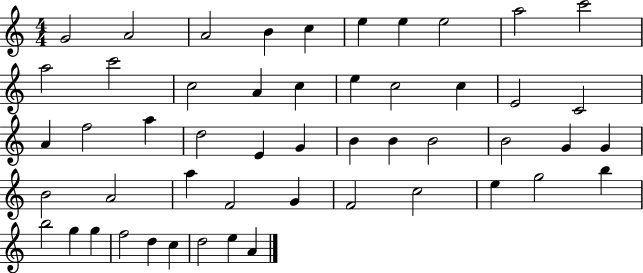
{
  \clef treble
  \numericTimeSignature
  \time 4/4
  \key c \major
  g'2 a'2 | a'2 b'4 c''4 | e''4 e''4 e''2 | a''2 c'''2 | \break a''2 c'''2 | c''2 a'4 c''4 | e''4 c''2 c''4 | e'2 c'2 | \break a'4 f''2 a''4 | d''2 e'4 g'4 | b'4 b'4 b'2 | b'2 g'4 g'4 | \break b'2 a'2 | a''4 f'2 g'4 | f'2 c''2 | e''4 g''2 b''4 | \break b''2 g''4 g''4 | f''2 d''4 c''4 | d''2 e''4 a'4 | \bar "|."
}